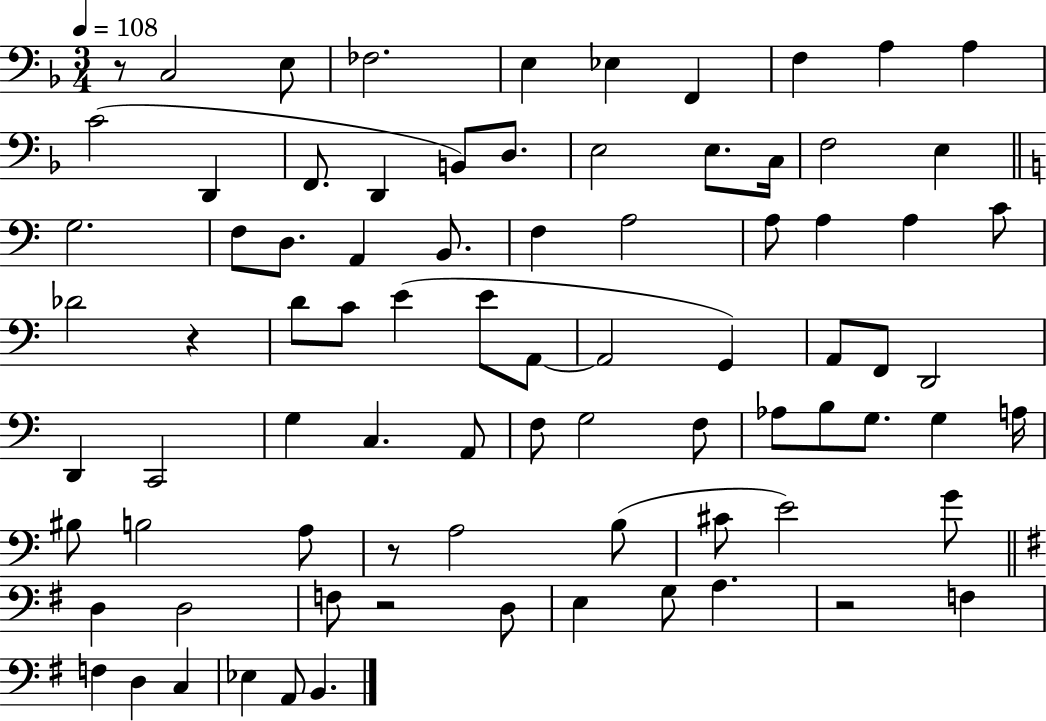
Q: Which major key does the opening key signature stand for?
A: F major